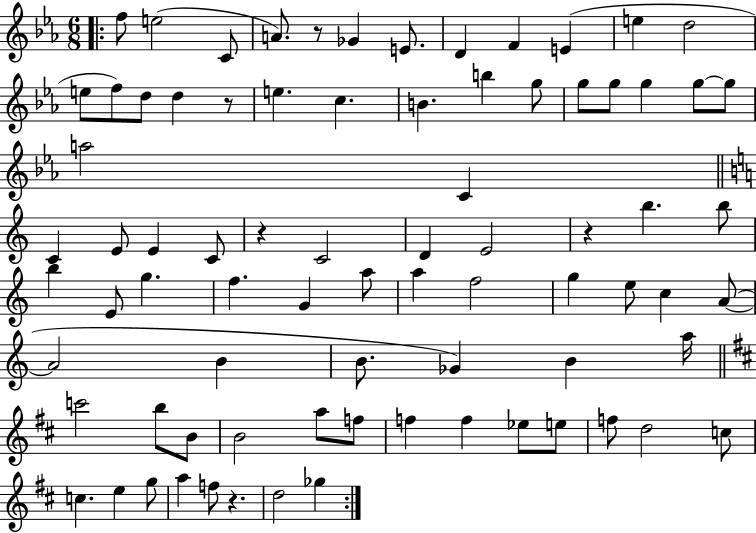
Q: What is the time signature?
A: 6/8